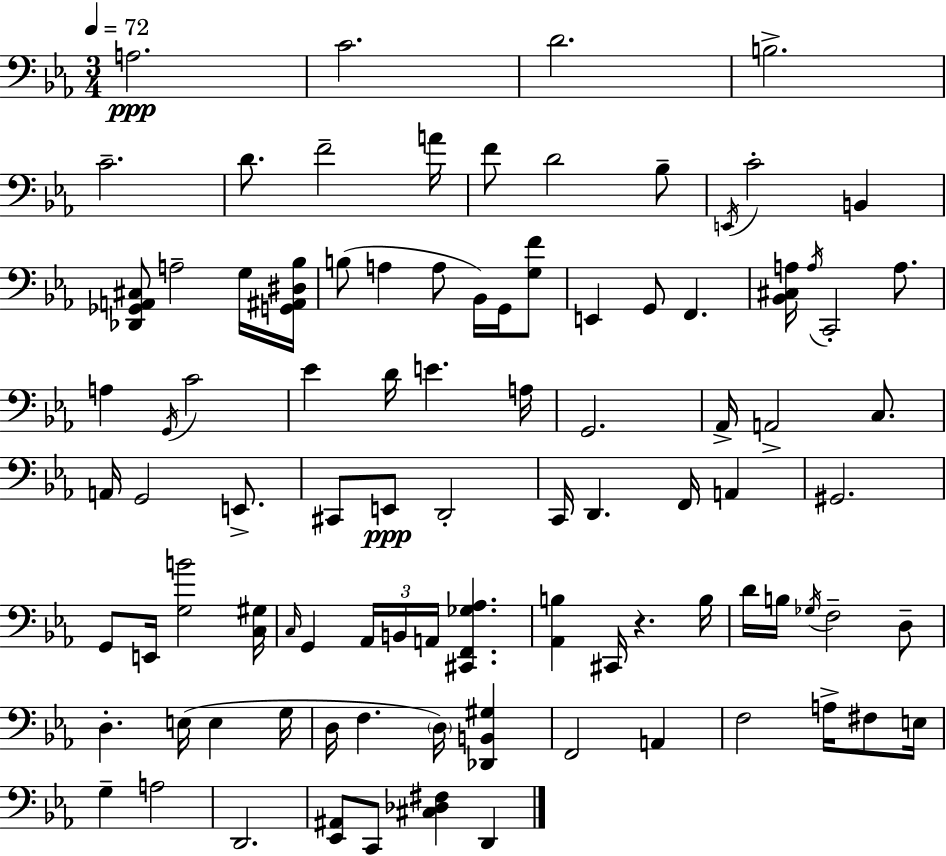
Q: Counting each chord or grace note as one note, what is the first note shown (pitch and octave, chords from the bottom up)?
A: A3